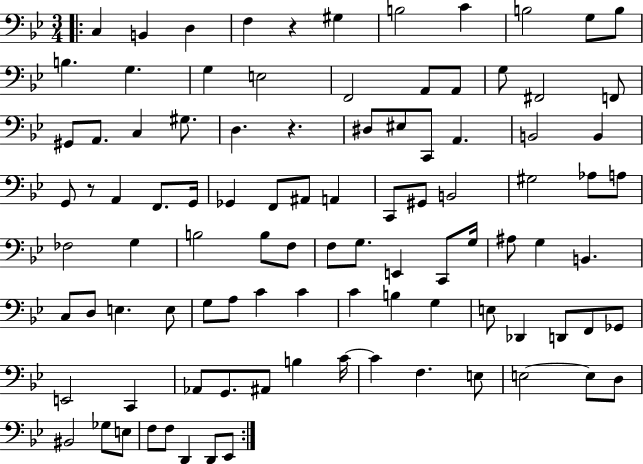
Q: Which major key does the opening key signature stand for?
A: Bb major